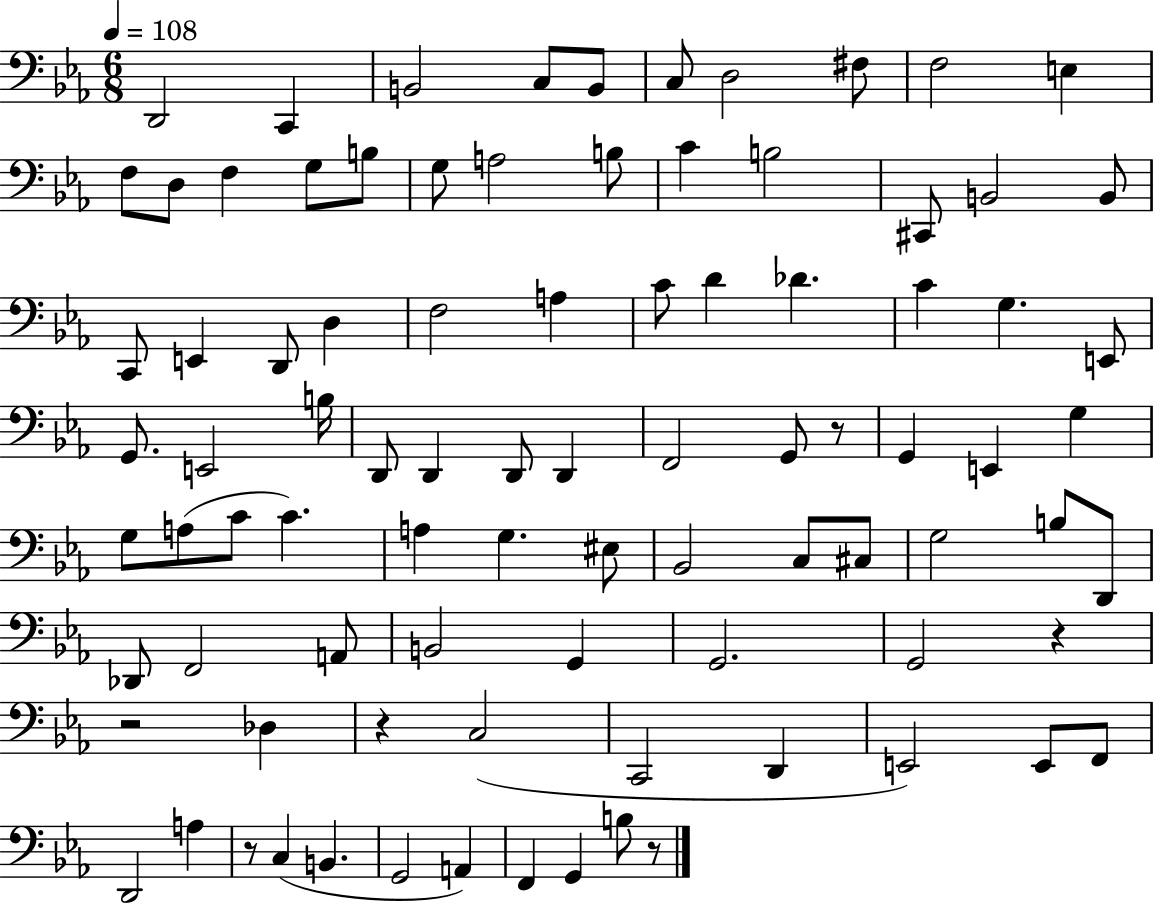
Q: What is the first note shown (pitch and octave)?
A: D2